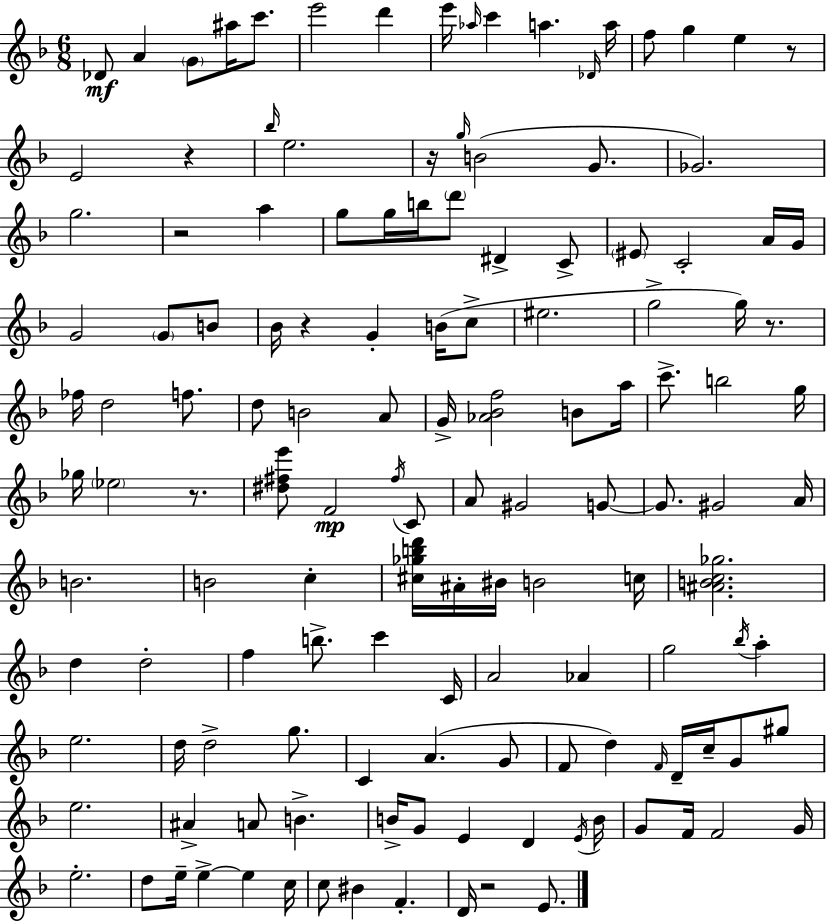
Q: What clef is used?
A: treble